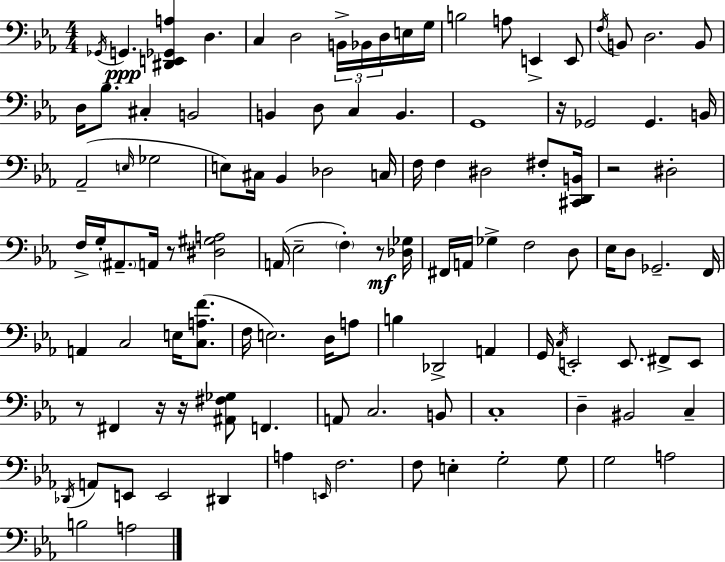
{Gb2/s} G2/q. [D#2,E2,Gb2,A3]/q D3/q. C3/q D3/h 3(B2/s Bb2/s D3/s) E3/s G3/s B3/h A3/e E2/q E2/e {F3/s} B2/e D3/h. B2/e D3/s Bb3/e. C#3/q B2/h B2/q D3/e C3/q B2/q. G2/w R/s Gb2/h Gb2/q. B2/s Ab2/h {E3/s} Gb3/h E3/e C#3/s Bb2/q Db3/h C3/s F3/s F3/q D#3/h F#3/e [C#2,D2,B2]/s R/h D#3/h F3/s G3/s A#2/e. A2/s R/e [D#3,G#3,A3]/h A2/s Eb3/h F3/q R/e [Db3,Gb3]/s F#2/s A2/s Gb3/q F3/h D3/e Eb3/s D3/e Gb2/h. F2/s A2/q C3/h E3/s [C3,A3,F4]/e. F3/s E3/h. D3/s A3/e B3/q Db2/h A2/q G2/s {C3/s} E2/h E2/e. F#2/e E2/e R/e F#2/q R/s R/s [A#2,F#3,Gb3]/e F2/q. A2/e C3/h. B2/e C3/w D3/q B#2/h C3/q {Db2/s} A2/e E2/e E2/h D#2/q A3/q {E2/s} F3/h. F3/e E3/q G3/h G3/e G3/h A3/h B3/h A3/h